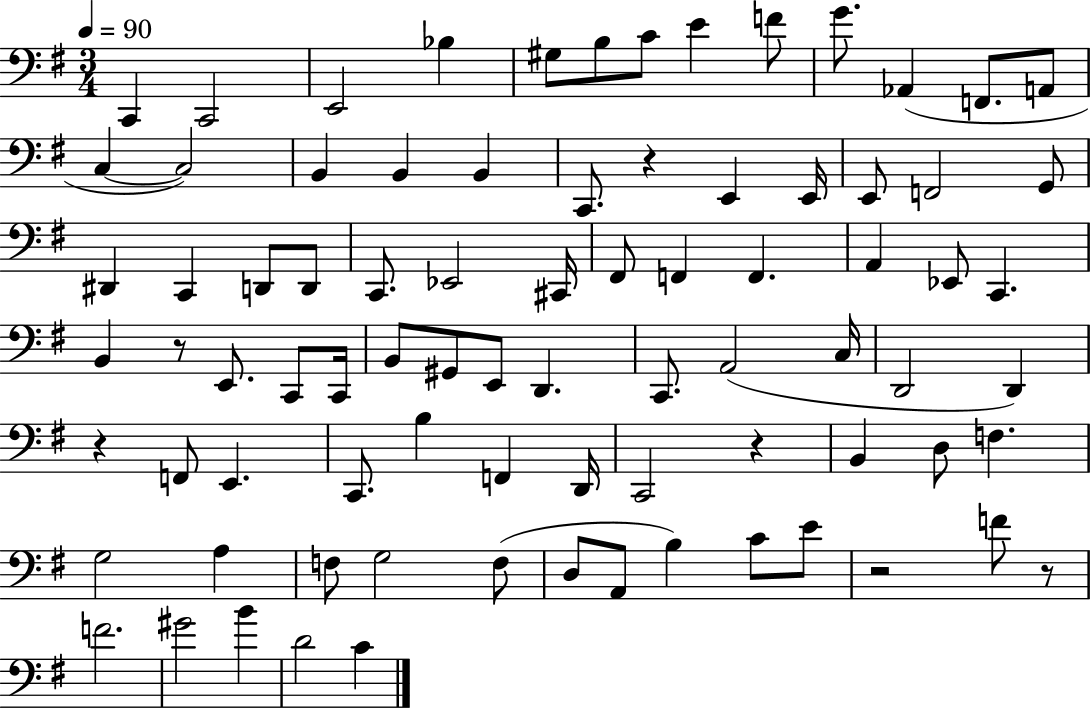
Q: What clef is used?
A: bass